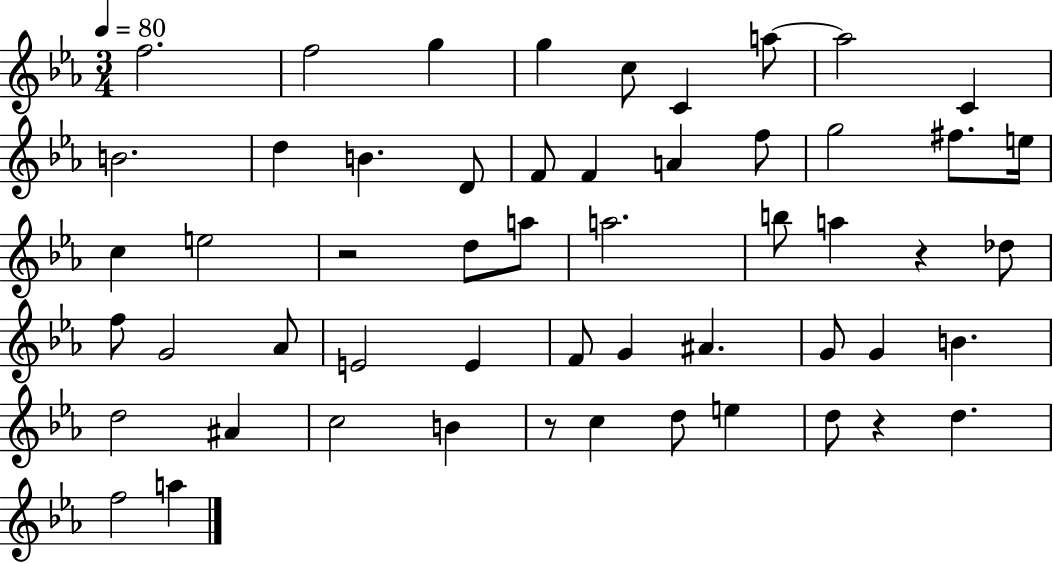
F5/h. F5/h G5/q G5/q C5/e C4/q A5/e A5/h C4/q B4/h. D5/q B4/q. D4/e F4/e F4/q A4/q F5/e G5/h F#5/e. E5/s C5/q E5/h R/h D5/e A5/e A5/h. B5/e A5/q R/q Db5/e F5/e G4/h Ab4/e E4/h E4/q F4/e G4/q A#4/q. G4/e G4/q B4/q. D5/h A#4/q C5/h B4/q R/e C5/q D5/e E5/q D5/e R/q D5/q. F5/h A5/q